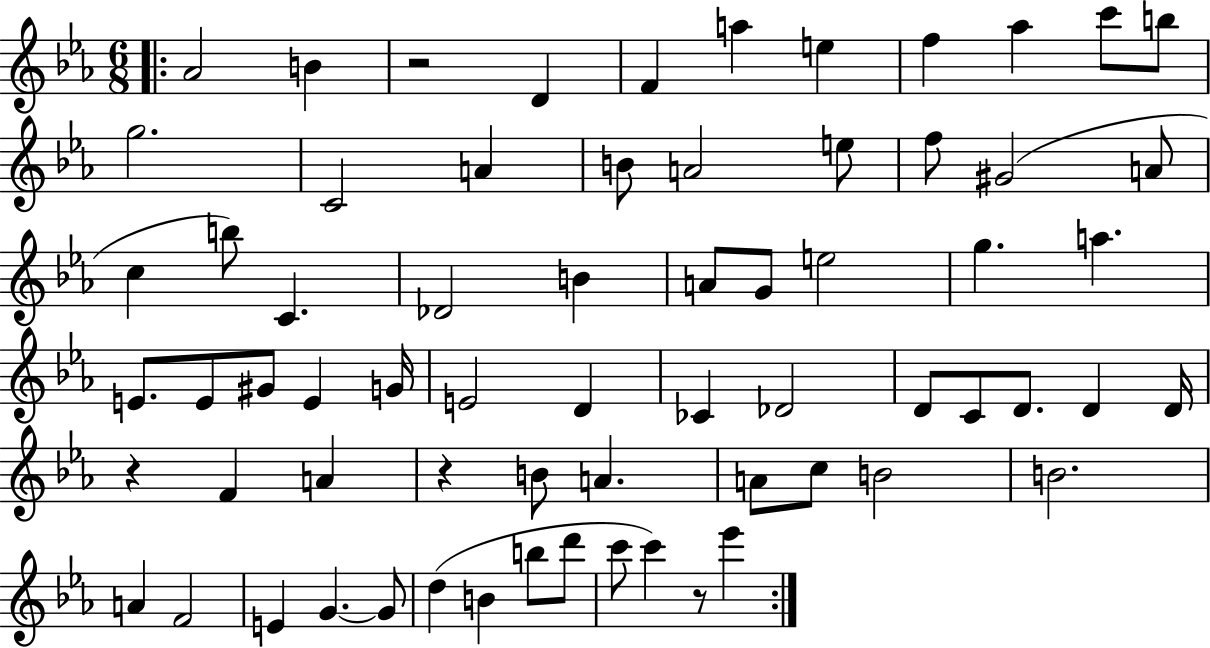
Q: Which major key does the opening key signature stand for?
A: Eb major